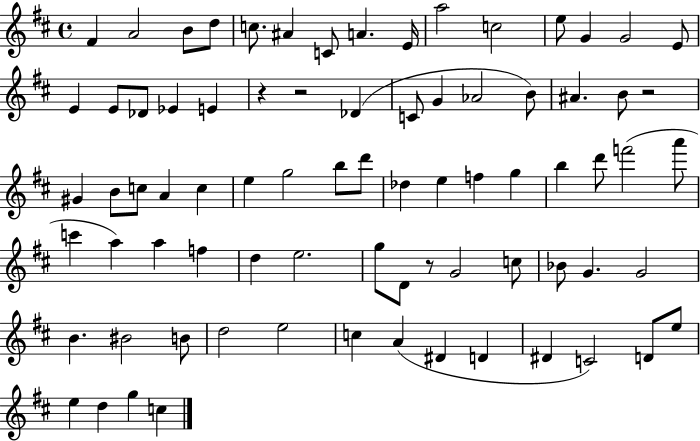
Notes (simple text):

F#4/q A4/h B4/e D5/e C5/e. A#4/q C4/e A4/q. E4/s A5/h C5/h E5/e G4/q G4/h E4/e E4/q E4/e Db4/e Eb4/q E4/q R/q R/h Db4/q C4/e G4/q Ab4/h B4/e A#4/q. B4/e R/h G#4/q B4/e C5/e A4/q C5/q E5/q G5/h B5/e D6/e Db5/q E5/q F5/q G5/q B5/q D6/e F6/h A6/e C6/q A5/q A5/q F5/q D5/q E5/h. G5/e D4/e R/e G4/h C5/e Bb4/e G4/q. G4/h B4/q. B#4/h B4/e D5/h E5/h C5/q A4/q D#4/q D4/q D#4/q C4/h D4/e E5/e E5/q D5/q G5/q C5/q